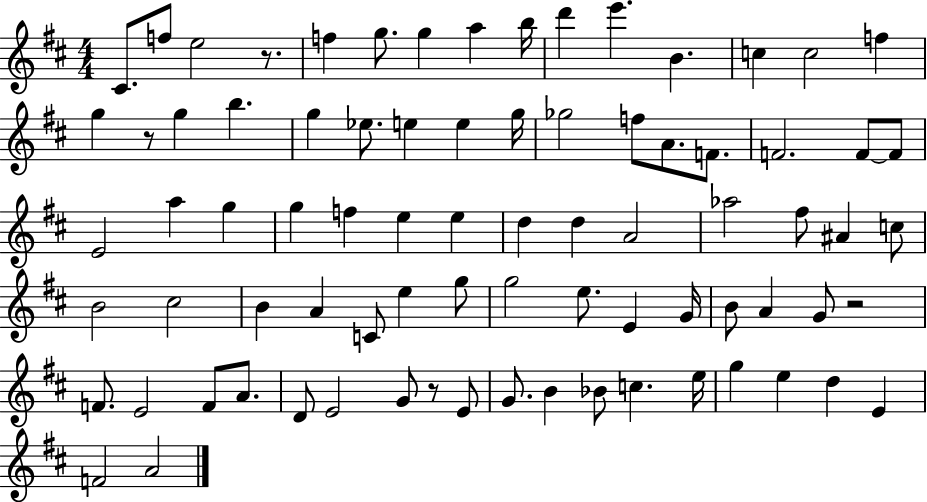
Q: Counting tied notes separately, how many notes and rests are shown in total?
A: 80